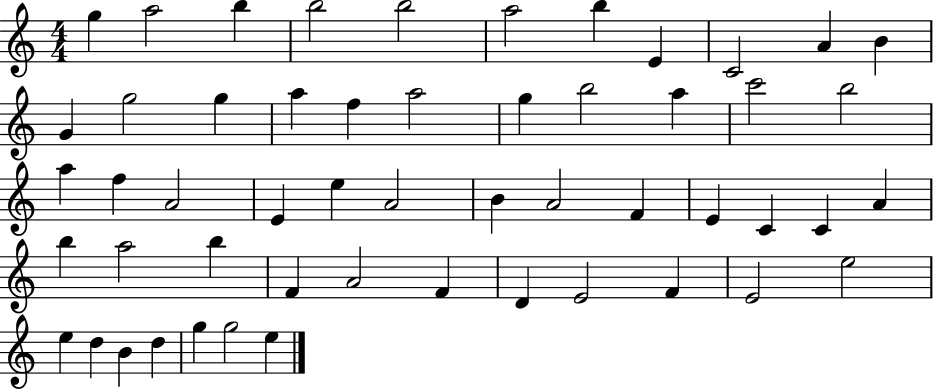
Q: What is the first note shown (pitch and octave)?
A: G5